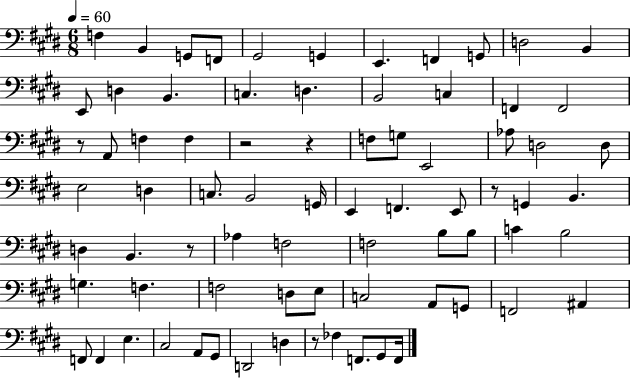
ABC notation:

X:1
T:
M:6/8
L:1/8
Q:1/4=60
K:E clef=bass
=F,2 B,,2 =G,, =F,, | G,,4 =G,,2 | E,,3 =F,,2 =G,, | =D,4 B,,2 |
E,, =D,2 B,,3 | =C,3 =D,3 | B,,4 =C,2 | =F,,2 =F,,4 |
z A,, =F,2 =F,2 | z4 z2 | =F, =G, E,,4 | _A, =D,4 =D, |
E,4 =D,2 | =C,3/2 B,,4 =G,,/2 | E,,2 =F,,3 E,, | z =G,,2 B,,3 |
=D,2 B,,3 z | _A,2 =F,4 | =F,4 B, B, | =C2 B,4 |
=G,3 =F,3 | =F,4 =D, E, | =C,4 A,, =G,, | =F,,4 ^A,,2 |
=F,, =F,,2 E,3 | C,4 A,, G,, | =D,,4 =D,2 | z _F,2 =F,,3/2 G,, =F,,/2 |]